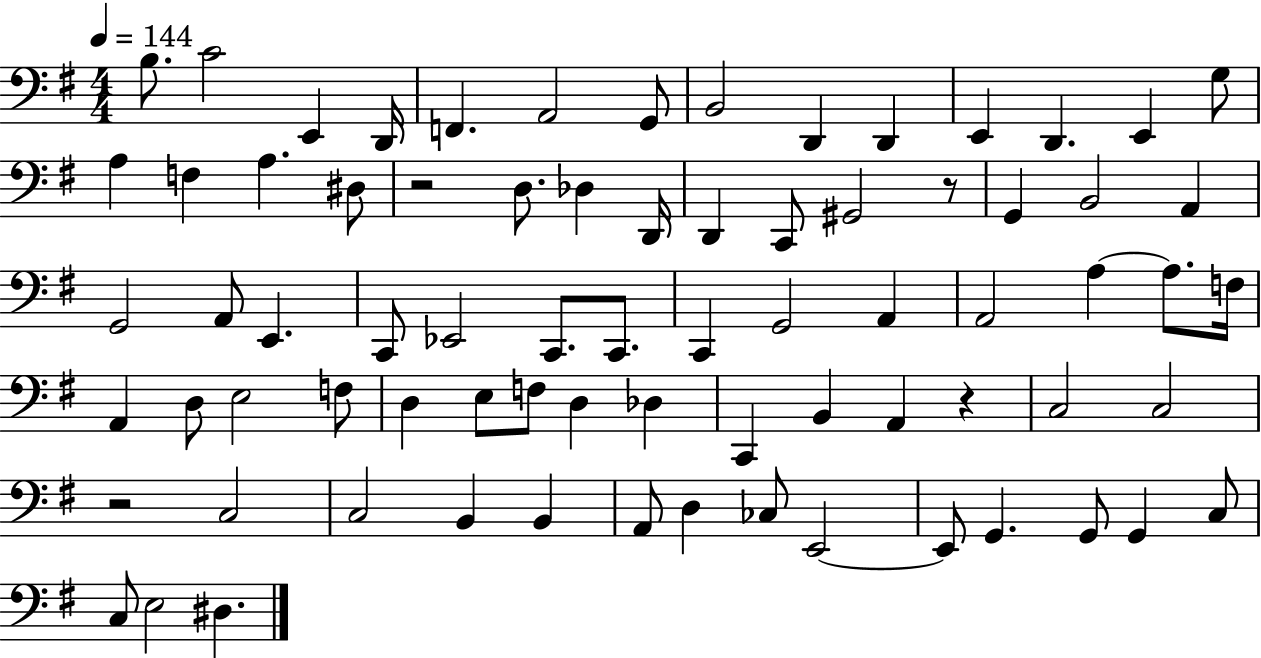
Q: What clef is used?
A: bass